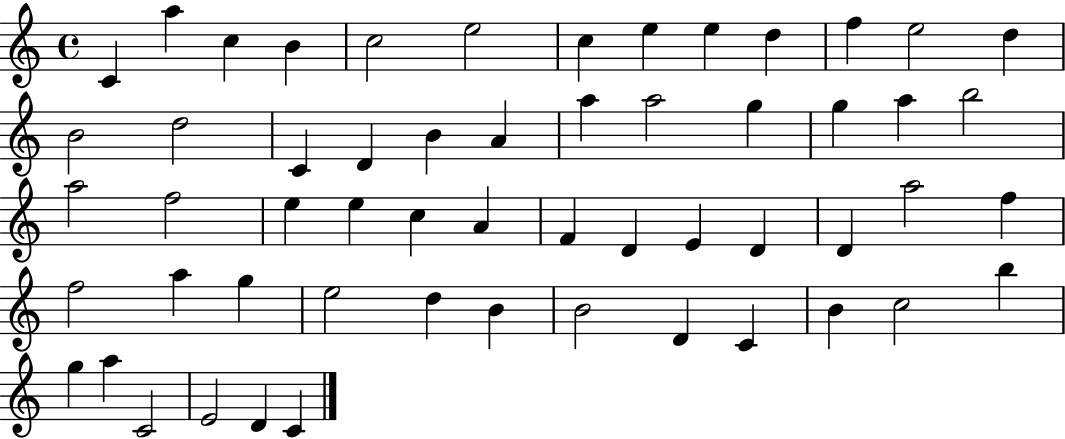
X:1
T:
M:C
L:1/8
K:C
C2 a2 c2 B2 | c4 e4 | c2 e2 e2 d2 | f2 e4 d2 |
B4 d4 | C2 D2 B2 A2 | a2 a4 g2 | g2 a2 b4 |
a4 f4 | e2 e2 c2 A2 | F2 D2 E2 D2 | D2 a4 f2 |
f4 a2 g2 | e4 d2 B2 | B4 D2 C2 | B2 c4 b2 |
g2 a2 C4 | E4 D2 C2 |]